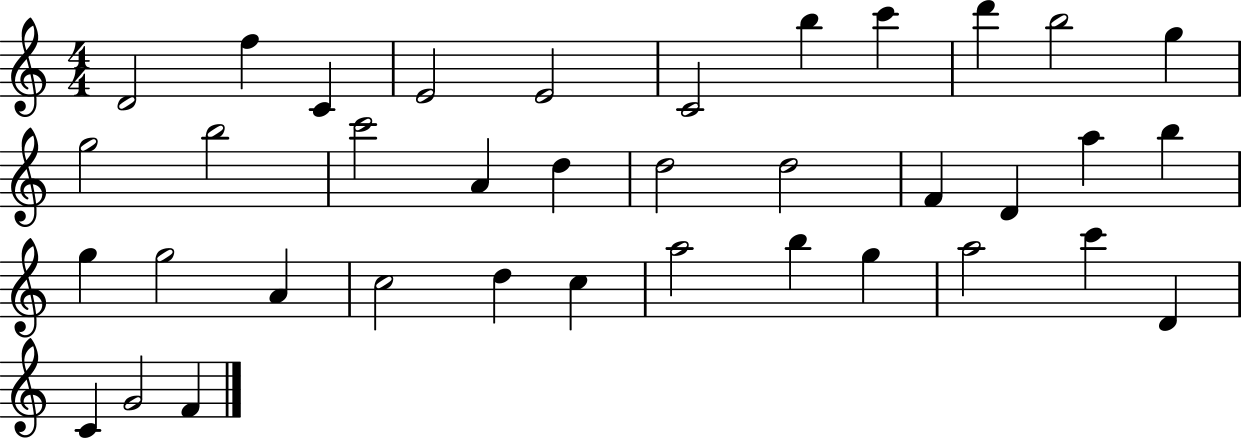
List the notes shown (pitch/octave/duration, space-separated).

D4/h F5/q C4/q E4/h E4/h C4/h B5/q C6/q D6/q B5/h G5/q G5/h B5/h C6/h A4/q D5/q D5/h D5/h F4/q D4/q A5/q B5/q G5/q G5/h A4/q C5/h D5/q C5/q A5/h B5/q G5/q A5/h C6/q D4/q C4/q G4/h F4/q